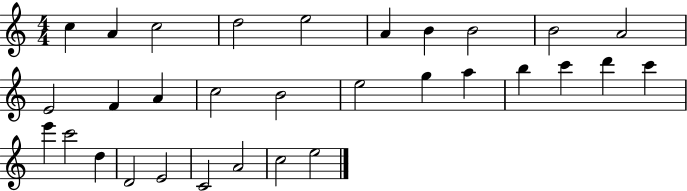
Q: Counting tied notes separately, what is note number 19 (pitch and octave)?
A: B5